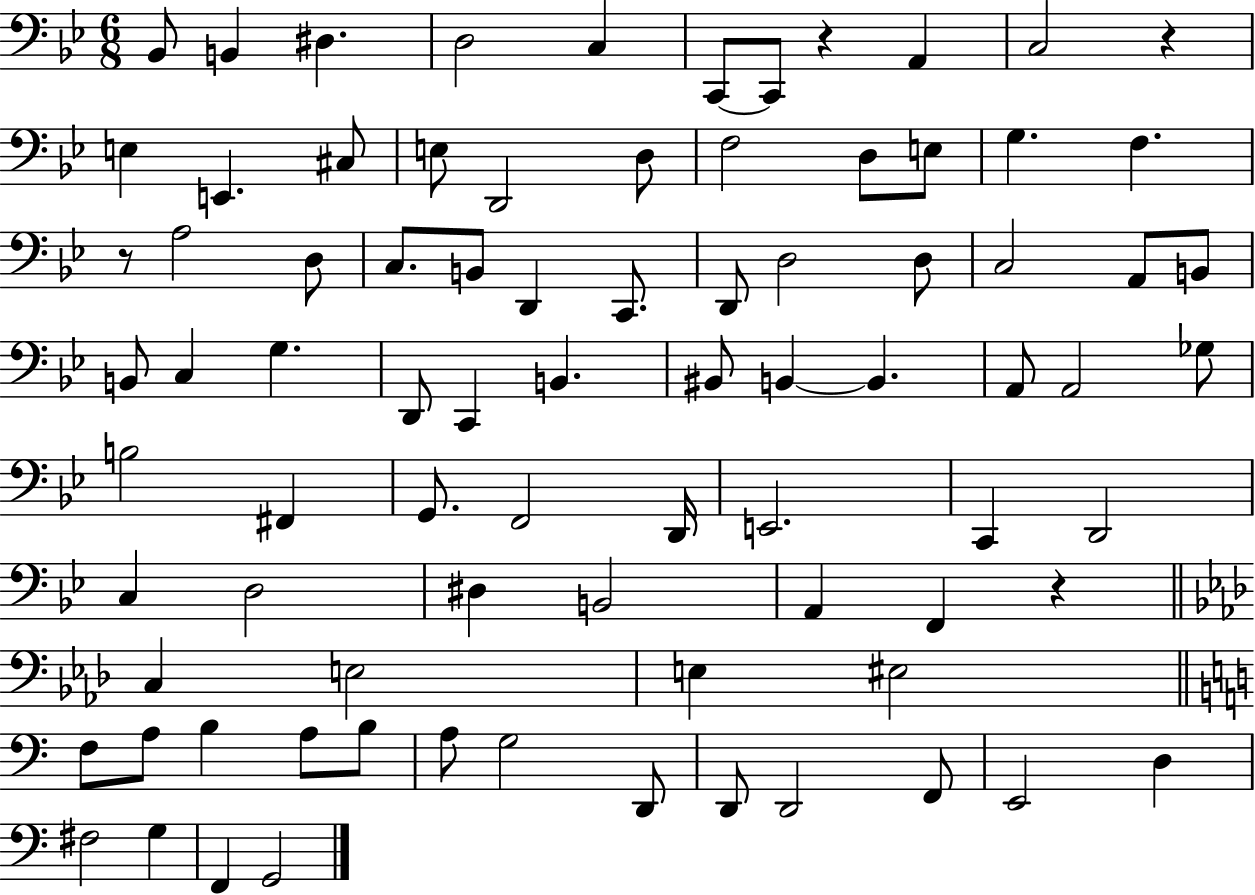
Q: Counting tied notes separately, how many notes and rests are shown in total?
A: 83